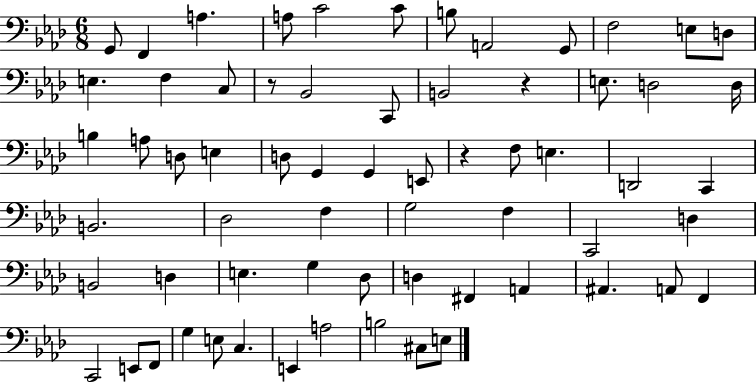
X:1
T:
M:6/8
L:1/8
K:Ab clef=bass
G,, F,,2 =A,3 | =A, C4 C | =B, =A,,4 G,, | F,4 =E, =D, |
=E,3 F,2 C, | z B,,4 C,, | =B,,4 z2 | =E,3/2 =D,4 =D,/2 |
=B,2 =A, =D, =E,2 | =D, G,,2 G,,2 =E,, | z2 F, =E,3 | =D,,4 C,,2 |
=B,,6 | D,4 F,2 | G,4 F,2 | C,,4 =D,2 |
=B,,4 =D,2 | =E,3 G,2 D, | =D,2 ^F,,2 =A,,2 | ^A,,3 =A,, F,,2 |
C,,4 =E,, F,, | G,2 =E, C,3 | =E,,2 =A,4 | =B,4 ^C, =E, |]